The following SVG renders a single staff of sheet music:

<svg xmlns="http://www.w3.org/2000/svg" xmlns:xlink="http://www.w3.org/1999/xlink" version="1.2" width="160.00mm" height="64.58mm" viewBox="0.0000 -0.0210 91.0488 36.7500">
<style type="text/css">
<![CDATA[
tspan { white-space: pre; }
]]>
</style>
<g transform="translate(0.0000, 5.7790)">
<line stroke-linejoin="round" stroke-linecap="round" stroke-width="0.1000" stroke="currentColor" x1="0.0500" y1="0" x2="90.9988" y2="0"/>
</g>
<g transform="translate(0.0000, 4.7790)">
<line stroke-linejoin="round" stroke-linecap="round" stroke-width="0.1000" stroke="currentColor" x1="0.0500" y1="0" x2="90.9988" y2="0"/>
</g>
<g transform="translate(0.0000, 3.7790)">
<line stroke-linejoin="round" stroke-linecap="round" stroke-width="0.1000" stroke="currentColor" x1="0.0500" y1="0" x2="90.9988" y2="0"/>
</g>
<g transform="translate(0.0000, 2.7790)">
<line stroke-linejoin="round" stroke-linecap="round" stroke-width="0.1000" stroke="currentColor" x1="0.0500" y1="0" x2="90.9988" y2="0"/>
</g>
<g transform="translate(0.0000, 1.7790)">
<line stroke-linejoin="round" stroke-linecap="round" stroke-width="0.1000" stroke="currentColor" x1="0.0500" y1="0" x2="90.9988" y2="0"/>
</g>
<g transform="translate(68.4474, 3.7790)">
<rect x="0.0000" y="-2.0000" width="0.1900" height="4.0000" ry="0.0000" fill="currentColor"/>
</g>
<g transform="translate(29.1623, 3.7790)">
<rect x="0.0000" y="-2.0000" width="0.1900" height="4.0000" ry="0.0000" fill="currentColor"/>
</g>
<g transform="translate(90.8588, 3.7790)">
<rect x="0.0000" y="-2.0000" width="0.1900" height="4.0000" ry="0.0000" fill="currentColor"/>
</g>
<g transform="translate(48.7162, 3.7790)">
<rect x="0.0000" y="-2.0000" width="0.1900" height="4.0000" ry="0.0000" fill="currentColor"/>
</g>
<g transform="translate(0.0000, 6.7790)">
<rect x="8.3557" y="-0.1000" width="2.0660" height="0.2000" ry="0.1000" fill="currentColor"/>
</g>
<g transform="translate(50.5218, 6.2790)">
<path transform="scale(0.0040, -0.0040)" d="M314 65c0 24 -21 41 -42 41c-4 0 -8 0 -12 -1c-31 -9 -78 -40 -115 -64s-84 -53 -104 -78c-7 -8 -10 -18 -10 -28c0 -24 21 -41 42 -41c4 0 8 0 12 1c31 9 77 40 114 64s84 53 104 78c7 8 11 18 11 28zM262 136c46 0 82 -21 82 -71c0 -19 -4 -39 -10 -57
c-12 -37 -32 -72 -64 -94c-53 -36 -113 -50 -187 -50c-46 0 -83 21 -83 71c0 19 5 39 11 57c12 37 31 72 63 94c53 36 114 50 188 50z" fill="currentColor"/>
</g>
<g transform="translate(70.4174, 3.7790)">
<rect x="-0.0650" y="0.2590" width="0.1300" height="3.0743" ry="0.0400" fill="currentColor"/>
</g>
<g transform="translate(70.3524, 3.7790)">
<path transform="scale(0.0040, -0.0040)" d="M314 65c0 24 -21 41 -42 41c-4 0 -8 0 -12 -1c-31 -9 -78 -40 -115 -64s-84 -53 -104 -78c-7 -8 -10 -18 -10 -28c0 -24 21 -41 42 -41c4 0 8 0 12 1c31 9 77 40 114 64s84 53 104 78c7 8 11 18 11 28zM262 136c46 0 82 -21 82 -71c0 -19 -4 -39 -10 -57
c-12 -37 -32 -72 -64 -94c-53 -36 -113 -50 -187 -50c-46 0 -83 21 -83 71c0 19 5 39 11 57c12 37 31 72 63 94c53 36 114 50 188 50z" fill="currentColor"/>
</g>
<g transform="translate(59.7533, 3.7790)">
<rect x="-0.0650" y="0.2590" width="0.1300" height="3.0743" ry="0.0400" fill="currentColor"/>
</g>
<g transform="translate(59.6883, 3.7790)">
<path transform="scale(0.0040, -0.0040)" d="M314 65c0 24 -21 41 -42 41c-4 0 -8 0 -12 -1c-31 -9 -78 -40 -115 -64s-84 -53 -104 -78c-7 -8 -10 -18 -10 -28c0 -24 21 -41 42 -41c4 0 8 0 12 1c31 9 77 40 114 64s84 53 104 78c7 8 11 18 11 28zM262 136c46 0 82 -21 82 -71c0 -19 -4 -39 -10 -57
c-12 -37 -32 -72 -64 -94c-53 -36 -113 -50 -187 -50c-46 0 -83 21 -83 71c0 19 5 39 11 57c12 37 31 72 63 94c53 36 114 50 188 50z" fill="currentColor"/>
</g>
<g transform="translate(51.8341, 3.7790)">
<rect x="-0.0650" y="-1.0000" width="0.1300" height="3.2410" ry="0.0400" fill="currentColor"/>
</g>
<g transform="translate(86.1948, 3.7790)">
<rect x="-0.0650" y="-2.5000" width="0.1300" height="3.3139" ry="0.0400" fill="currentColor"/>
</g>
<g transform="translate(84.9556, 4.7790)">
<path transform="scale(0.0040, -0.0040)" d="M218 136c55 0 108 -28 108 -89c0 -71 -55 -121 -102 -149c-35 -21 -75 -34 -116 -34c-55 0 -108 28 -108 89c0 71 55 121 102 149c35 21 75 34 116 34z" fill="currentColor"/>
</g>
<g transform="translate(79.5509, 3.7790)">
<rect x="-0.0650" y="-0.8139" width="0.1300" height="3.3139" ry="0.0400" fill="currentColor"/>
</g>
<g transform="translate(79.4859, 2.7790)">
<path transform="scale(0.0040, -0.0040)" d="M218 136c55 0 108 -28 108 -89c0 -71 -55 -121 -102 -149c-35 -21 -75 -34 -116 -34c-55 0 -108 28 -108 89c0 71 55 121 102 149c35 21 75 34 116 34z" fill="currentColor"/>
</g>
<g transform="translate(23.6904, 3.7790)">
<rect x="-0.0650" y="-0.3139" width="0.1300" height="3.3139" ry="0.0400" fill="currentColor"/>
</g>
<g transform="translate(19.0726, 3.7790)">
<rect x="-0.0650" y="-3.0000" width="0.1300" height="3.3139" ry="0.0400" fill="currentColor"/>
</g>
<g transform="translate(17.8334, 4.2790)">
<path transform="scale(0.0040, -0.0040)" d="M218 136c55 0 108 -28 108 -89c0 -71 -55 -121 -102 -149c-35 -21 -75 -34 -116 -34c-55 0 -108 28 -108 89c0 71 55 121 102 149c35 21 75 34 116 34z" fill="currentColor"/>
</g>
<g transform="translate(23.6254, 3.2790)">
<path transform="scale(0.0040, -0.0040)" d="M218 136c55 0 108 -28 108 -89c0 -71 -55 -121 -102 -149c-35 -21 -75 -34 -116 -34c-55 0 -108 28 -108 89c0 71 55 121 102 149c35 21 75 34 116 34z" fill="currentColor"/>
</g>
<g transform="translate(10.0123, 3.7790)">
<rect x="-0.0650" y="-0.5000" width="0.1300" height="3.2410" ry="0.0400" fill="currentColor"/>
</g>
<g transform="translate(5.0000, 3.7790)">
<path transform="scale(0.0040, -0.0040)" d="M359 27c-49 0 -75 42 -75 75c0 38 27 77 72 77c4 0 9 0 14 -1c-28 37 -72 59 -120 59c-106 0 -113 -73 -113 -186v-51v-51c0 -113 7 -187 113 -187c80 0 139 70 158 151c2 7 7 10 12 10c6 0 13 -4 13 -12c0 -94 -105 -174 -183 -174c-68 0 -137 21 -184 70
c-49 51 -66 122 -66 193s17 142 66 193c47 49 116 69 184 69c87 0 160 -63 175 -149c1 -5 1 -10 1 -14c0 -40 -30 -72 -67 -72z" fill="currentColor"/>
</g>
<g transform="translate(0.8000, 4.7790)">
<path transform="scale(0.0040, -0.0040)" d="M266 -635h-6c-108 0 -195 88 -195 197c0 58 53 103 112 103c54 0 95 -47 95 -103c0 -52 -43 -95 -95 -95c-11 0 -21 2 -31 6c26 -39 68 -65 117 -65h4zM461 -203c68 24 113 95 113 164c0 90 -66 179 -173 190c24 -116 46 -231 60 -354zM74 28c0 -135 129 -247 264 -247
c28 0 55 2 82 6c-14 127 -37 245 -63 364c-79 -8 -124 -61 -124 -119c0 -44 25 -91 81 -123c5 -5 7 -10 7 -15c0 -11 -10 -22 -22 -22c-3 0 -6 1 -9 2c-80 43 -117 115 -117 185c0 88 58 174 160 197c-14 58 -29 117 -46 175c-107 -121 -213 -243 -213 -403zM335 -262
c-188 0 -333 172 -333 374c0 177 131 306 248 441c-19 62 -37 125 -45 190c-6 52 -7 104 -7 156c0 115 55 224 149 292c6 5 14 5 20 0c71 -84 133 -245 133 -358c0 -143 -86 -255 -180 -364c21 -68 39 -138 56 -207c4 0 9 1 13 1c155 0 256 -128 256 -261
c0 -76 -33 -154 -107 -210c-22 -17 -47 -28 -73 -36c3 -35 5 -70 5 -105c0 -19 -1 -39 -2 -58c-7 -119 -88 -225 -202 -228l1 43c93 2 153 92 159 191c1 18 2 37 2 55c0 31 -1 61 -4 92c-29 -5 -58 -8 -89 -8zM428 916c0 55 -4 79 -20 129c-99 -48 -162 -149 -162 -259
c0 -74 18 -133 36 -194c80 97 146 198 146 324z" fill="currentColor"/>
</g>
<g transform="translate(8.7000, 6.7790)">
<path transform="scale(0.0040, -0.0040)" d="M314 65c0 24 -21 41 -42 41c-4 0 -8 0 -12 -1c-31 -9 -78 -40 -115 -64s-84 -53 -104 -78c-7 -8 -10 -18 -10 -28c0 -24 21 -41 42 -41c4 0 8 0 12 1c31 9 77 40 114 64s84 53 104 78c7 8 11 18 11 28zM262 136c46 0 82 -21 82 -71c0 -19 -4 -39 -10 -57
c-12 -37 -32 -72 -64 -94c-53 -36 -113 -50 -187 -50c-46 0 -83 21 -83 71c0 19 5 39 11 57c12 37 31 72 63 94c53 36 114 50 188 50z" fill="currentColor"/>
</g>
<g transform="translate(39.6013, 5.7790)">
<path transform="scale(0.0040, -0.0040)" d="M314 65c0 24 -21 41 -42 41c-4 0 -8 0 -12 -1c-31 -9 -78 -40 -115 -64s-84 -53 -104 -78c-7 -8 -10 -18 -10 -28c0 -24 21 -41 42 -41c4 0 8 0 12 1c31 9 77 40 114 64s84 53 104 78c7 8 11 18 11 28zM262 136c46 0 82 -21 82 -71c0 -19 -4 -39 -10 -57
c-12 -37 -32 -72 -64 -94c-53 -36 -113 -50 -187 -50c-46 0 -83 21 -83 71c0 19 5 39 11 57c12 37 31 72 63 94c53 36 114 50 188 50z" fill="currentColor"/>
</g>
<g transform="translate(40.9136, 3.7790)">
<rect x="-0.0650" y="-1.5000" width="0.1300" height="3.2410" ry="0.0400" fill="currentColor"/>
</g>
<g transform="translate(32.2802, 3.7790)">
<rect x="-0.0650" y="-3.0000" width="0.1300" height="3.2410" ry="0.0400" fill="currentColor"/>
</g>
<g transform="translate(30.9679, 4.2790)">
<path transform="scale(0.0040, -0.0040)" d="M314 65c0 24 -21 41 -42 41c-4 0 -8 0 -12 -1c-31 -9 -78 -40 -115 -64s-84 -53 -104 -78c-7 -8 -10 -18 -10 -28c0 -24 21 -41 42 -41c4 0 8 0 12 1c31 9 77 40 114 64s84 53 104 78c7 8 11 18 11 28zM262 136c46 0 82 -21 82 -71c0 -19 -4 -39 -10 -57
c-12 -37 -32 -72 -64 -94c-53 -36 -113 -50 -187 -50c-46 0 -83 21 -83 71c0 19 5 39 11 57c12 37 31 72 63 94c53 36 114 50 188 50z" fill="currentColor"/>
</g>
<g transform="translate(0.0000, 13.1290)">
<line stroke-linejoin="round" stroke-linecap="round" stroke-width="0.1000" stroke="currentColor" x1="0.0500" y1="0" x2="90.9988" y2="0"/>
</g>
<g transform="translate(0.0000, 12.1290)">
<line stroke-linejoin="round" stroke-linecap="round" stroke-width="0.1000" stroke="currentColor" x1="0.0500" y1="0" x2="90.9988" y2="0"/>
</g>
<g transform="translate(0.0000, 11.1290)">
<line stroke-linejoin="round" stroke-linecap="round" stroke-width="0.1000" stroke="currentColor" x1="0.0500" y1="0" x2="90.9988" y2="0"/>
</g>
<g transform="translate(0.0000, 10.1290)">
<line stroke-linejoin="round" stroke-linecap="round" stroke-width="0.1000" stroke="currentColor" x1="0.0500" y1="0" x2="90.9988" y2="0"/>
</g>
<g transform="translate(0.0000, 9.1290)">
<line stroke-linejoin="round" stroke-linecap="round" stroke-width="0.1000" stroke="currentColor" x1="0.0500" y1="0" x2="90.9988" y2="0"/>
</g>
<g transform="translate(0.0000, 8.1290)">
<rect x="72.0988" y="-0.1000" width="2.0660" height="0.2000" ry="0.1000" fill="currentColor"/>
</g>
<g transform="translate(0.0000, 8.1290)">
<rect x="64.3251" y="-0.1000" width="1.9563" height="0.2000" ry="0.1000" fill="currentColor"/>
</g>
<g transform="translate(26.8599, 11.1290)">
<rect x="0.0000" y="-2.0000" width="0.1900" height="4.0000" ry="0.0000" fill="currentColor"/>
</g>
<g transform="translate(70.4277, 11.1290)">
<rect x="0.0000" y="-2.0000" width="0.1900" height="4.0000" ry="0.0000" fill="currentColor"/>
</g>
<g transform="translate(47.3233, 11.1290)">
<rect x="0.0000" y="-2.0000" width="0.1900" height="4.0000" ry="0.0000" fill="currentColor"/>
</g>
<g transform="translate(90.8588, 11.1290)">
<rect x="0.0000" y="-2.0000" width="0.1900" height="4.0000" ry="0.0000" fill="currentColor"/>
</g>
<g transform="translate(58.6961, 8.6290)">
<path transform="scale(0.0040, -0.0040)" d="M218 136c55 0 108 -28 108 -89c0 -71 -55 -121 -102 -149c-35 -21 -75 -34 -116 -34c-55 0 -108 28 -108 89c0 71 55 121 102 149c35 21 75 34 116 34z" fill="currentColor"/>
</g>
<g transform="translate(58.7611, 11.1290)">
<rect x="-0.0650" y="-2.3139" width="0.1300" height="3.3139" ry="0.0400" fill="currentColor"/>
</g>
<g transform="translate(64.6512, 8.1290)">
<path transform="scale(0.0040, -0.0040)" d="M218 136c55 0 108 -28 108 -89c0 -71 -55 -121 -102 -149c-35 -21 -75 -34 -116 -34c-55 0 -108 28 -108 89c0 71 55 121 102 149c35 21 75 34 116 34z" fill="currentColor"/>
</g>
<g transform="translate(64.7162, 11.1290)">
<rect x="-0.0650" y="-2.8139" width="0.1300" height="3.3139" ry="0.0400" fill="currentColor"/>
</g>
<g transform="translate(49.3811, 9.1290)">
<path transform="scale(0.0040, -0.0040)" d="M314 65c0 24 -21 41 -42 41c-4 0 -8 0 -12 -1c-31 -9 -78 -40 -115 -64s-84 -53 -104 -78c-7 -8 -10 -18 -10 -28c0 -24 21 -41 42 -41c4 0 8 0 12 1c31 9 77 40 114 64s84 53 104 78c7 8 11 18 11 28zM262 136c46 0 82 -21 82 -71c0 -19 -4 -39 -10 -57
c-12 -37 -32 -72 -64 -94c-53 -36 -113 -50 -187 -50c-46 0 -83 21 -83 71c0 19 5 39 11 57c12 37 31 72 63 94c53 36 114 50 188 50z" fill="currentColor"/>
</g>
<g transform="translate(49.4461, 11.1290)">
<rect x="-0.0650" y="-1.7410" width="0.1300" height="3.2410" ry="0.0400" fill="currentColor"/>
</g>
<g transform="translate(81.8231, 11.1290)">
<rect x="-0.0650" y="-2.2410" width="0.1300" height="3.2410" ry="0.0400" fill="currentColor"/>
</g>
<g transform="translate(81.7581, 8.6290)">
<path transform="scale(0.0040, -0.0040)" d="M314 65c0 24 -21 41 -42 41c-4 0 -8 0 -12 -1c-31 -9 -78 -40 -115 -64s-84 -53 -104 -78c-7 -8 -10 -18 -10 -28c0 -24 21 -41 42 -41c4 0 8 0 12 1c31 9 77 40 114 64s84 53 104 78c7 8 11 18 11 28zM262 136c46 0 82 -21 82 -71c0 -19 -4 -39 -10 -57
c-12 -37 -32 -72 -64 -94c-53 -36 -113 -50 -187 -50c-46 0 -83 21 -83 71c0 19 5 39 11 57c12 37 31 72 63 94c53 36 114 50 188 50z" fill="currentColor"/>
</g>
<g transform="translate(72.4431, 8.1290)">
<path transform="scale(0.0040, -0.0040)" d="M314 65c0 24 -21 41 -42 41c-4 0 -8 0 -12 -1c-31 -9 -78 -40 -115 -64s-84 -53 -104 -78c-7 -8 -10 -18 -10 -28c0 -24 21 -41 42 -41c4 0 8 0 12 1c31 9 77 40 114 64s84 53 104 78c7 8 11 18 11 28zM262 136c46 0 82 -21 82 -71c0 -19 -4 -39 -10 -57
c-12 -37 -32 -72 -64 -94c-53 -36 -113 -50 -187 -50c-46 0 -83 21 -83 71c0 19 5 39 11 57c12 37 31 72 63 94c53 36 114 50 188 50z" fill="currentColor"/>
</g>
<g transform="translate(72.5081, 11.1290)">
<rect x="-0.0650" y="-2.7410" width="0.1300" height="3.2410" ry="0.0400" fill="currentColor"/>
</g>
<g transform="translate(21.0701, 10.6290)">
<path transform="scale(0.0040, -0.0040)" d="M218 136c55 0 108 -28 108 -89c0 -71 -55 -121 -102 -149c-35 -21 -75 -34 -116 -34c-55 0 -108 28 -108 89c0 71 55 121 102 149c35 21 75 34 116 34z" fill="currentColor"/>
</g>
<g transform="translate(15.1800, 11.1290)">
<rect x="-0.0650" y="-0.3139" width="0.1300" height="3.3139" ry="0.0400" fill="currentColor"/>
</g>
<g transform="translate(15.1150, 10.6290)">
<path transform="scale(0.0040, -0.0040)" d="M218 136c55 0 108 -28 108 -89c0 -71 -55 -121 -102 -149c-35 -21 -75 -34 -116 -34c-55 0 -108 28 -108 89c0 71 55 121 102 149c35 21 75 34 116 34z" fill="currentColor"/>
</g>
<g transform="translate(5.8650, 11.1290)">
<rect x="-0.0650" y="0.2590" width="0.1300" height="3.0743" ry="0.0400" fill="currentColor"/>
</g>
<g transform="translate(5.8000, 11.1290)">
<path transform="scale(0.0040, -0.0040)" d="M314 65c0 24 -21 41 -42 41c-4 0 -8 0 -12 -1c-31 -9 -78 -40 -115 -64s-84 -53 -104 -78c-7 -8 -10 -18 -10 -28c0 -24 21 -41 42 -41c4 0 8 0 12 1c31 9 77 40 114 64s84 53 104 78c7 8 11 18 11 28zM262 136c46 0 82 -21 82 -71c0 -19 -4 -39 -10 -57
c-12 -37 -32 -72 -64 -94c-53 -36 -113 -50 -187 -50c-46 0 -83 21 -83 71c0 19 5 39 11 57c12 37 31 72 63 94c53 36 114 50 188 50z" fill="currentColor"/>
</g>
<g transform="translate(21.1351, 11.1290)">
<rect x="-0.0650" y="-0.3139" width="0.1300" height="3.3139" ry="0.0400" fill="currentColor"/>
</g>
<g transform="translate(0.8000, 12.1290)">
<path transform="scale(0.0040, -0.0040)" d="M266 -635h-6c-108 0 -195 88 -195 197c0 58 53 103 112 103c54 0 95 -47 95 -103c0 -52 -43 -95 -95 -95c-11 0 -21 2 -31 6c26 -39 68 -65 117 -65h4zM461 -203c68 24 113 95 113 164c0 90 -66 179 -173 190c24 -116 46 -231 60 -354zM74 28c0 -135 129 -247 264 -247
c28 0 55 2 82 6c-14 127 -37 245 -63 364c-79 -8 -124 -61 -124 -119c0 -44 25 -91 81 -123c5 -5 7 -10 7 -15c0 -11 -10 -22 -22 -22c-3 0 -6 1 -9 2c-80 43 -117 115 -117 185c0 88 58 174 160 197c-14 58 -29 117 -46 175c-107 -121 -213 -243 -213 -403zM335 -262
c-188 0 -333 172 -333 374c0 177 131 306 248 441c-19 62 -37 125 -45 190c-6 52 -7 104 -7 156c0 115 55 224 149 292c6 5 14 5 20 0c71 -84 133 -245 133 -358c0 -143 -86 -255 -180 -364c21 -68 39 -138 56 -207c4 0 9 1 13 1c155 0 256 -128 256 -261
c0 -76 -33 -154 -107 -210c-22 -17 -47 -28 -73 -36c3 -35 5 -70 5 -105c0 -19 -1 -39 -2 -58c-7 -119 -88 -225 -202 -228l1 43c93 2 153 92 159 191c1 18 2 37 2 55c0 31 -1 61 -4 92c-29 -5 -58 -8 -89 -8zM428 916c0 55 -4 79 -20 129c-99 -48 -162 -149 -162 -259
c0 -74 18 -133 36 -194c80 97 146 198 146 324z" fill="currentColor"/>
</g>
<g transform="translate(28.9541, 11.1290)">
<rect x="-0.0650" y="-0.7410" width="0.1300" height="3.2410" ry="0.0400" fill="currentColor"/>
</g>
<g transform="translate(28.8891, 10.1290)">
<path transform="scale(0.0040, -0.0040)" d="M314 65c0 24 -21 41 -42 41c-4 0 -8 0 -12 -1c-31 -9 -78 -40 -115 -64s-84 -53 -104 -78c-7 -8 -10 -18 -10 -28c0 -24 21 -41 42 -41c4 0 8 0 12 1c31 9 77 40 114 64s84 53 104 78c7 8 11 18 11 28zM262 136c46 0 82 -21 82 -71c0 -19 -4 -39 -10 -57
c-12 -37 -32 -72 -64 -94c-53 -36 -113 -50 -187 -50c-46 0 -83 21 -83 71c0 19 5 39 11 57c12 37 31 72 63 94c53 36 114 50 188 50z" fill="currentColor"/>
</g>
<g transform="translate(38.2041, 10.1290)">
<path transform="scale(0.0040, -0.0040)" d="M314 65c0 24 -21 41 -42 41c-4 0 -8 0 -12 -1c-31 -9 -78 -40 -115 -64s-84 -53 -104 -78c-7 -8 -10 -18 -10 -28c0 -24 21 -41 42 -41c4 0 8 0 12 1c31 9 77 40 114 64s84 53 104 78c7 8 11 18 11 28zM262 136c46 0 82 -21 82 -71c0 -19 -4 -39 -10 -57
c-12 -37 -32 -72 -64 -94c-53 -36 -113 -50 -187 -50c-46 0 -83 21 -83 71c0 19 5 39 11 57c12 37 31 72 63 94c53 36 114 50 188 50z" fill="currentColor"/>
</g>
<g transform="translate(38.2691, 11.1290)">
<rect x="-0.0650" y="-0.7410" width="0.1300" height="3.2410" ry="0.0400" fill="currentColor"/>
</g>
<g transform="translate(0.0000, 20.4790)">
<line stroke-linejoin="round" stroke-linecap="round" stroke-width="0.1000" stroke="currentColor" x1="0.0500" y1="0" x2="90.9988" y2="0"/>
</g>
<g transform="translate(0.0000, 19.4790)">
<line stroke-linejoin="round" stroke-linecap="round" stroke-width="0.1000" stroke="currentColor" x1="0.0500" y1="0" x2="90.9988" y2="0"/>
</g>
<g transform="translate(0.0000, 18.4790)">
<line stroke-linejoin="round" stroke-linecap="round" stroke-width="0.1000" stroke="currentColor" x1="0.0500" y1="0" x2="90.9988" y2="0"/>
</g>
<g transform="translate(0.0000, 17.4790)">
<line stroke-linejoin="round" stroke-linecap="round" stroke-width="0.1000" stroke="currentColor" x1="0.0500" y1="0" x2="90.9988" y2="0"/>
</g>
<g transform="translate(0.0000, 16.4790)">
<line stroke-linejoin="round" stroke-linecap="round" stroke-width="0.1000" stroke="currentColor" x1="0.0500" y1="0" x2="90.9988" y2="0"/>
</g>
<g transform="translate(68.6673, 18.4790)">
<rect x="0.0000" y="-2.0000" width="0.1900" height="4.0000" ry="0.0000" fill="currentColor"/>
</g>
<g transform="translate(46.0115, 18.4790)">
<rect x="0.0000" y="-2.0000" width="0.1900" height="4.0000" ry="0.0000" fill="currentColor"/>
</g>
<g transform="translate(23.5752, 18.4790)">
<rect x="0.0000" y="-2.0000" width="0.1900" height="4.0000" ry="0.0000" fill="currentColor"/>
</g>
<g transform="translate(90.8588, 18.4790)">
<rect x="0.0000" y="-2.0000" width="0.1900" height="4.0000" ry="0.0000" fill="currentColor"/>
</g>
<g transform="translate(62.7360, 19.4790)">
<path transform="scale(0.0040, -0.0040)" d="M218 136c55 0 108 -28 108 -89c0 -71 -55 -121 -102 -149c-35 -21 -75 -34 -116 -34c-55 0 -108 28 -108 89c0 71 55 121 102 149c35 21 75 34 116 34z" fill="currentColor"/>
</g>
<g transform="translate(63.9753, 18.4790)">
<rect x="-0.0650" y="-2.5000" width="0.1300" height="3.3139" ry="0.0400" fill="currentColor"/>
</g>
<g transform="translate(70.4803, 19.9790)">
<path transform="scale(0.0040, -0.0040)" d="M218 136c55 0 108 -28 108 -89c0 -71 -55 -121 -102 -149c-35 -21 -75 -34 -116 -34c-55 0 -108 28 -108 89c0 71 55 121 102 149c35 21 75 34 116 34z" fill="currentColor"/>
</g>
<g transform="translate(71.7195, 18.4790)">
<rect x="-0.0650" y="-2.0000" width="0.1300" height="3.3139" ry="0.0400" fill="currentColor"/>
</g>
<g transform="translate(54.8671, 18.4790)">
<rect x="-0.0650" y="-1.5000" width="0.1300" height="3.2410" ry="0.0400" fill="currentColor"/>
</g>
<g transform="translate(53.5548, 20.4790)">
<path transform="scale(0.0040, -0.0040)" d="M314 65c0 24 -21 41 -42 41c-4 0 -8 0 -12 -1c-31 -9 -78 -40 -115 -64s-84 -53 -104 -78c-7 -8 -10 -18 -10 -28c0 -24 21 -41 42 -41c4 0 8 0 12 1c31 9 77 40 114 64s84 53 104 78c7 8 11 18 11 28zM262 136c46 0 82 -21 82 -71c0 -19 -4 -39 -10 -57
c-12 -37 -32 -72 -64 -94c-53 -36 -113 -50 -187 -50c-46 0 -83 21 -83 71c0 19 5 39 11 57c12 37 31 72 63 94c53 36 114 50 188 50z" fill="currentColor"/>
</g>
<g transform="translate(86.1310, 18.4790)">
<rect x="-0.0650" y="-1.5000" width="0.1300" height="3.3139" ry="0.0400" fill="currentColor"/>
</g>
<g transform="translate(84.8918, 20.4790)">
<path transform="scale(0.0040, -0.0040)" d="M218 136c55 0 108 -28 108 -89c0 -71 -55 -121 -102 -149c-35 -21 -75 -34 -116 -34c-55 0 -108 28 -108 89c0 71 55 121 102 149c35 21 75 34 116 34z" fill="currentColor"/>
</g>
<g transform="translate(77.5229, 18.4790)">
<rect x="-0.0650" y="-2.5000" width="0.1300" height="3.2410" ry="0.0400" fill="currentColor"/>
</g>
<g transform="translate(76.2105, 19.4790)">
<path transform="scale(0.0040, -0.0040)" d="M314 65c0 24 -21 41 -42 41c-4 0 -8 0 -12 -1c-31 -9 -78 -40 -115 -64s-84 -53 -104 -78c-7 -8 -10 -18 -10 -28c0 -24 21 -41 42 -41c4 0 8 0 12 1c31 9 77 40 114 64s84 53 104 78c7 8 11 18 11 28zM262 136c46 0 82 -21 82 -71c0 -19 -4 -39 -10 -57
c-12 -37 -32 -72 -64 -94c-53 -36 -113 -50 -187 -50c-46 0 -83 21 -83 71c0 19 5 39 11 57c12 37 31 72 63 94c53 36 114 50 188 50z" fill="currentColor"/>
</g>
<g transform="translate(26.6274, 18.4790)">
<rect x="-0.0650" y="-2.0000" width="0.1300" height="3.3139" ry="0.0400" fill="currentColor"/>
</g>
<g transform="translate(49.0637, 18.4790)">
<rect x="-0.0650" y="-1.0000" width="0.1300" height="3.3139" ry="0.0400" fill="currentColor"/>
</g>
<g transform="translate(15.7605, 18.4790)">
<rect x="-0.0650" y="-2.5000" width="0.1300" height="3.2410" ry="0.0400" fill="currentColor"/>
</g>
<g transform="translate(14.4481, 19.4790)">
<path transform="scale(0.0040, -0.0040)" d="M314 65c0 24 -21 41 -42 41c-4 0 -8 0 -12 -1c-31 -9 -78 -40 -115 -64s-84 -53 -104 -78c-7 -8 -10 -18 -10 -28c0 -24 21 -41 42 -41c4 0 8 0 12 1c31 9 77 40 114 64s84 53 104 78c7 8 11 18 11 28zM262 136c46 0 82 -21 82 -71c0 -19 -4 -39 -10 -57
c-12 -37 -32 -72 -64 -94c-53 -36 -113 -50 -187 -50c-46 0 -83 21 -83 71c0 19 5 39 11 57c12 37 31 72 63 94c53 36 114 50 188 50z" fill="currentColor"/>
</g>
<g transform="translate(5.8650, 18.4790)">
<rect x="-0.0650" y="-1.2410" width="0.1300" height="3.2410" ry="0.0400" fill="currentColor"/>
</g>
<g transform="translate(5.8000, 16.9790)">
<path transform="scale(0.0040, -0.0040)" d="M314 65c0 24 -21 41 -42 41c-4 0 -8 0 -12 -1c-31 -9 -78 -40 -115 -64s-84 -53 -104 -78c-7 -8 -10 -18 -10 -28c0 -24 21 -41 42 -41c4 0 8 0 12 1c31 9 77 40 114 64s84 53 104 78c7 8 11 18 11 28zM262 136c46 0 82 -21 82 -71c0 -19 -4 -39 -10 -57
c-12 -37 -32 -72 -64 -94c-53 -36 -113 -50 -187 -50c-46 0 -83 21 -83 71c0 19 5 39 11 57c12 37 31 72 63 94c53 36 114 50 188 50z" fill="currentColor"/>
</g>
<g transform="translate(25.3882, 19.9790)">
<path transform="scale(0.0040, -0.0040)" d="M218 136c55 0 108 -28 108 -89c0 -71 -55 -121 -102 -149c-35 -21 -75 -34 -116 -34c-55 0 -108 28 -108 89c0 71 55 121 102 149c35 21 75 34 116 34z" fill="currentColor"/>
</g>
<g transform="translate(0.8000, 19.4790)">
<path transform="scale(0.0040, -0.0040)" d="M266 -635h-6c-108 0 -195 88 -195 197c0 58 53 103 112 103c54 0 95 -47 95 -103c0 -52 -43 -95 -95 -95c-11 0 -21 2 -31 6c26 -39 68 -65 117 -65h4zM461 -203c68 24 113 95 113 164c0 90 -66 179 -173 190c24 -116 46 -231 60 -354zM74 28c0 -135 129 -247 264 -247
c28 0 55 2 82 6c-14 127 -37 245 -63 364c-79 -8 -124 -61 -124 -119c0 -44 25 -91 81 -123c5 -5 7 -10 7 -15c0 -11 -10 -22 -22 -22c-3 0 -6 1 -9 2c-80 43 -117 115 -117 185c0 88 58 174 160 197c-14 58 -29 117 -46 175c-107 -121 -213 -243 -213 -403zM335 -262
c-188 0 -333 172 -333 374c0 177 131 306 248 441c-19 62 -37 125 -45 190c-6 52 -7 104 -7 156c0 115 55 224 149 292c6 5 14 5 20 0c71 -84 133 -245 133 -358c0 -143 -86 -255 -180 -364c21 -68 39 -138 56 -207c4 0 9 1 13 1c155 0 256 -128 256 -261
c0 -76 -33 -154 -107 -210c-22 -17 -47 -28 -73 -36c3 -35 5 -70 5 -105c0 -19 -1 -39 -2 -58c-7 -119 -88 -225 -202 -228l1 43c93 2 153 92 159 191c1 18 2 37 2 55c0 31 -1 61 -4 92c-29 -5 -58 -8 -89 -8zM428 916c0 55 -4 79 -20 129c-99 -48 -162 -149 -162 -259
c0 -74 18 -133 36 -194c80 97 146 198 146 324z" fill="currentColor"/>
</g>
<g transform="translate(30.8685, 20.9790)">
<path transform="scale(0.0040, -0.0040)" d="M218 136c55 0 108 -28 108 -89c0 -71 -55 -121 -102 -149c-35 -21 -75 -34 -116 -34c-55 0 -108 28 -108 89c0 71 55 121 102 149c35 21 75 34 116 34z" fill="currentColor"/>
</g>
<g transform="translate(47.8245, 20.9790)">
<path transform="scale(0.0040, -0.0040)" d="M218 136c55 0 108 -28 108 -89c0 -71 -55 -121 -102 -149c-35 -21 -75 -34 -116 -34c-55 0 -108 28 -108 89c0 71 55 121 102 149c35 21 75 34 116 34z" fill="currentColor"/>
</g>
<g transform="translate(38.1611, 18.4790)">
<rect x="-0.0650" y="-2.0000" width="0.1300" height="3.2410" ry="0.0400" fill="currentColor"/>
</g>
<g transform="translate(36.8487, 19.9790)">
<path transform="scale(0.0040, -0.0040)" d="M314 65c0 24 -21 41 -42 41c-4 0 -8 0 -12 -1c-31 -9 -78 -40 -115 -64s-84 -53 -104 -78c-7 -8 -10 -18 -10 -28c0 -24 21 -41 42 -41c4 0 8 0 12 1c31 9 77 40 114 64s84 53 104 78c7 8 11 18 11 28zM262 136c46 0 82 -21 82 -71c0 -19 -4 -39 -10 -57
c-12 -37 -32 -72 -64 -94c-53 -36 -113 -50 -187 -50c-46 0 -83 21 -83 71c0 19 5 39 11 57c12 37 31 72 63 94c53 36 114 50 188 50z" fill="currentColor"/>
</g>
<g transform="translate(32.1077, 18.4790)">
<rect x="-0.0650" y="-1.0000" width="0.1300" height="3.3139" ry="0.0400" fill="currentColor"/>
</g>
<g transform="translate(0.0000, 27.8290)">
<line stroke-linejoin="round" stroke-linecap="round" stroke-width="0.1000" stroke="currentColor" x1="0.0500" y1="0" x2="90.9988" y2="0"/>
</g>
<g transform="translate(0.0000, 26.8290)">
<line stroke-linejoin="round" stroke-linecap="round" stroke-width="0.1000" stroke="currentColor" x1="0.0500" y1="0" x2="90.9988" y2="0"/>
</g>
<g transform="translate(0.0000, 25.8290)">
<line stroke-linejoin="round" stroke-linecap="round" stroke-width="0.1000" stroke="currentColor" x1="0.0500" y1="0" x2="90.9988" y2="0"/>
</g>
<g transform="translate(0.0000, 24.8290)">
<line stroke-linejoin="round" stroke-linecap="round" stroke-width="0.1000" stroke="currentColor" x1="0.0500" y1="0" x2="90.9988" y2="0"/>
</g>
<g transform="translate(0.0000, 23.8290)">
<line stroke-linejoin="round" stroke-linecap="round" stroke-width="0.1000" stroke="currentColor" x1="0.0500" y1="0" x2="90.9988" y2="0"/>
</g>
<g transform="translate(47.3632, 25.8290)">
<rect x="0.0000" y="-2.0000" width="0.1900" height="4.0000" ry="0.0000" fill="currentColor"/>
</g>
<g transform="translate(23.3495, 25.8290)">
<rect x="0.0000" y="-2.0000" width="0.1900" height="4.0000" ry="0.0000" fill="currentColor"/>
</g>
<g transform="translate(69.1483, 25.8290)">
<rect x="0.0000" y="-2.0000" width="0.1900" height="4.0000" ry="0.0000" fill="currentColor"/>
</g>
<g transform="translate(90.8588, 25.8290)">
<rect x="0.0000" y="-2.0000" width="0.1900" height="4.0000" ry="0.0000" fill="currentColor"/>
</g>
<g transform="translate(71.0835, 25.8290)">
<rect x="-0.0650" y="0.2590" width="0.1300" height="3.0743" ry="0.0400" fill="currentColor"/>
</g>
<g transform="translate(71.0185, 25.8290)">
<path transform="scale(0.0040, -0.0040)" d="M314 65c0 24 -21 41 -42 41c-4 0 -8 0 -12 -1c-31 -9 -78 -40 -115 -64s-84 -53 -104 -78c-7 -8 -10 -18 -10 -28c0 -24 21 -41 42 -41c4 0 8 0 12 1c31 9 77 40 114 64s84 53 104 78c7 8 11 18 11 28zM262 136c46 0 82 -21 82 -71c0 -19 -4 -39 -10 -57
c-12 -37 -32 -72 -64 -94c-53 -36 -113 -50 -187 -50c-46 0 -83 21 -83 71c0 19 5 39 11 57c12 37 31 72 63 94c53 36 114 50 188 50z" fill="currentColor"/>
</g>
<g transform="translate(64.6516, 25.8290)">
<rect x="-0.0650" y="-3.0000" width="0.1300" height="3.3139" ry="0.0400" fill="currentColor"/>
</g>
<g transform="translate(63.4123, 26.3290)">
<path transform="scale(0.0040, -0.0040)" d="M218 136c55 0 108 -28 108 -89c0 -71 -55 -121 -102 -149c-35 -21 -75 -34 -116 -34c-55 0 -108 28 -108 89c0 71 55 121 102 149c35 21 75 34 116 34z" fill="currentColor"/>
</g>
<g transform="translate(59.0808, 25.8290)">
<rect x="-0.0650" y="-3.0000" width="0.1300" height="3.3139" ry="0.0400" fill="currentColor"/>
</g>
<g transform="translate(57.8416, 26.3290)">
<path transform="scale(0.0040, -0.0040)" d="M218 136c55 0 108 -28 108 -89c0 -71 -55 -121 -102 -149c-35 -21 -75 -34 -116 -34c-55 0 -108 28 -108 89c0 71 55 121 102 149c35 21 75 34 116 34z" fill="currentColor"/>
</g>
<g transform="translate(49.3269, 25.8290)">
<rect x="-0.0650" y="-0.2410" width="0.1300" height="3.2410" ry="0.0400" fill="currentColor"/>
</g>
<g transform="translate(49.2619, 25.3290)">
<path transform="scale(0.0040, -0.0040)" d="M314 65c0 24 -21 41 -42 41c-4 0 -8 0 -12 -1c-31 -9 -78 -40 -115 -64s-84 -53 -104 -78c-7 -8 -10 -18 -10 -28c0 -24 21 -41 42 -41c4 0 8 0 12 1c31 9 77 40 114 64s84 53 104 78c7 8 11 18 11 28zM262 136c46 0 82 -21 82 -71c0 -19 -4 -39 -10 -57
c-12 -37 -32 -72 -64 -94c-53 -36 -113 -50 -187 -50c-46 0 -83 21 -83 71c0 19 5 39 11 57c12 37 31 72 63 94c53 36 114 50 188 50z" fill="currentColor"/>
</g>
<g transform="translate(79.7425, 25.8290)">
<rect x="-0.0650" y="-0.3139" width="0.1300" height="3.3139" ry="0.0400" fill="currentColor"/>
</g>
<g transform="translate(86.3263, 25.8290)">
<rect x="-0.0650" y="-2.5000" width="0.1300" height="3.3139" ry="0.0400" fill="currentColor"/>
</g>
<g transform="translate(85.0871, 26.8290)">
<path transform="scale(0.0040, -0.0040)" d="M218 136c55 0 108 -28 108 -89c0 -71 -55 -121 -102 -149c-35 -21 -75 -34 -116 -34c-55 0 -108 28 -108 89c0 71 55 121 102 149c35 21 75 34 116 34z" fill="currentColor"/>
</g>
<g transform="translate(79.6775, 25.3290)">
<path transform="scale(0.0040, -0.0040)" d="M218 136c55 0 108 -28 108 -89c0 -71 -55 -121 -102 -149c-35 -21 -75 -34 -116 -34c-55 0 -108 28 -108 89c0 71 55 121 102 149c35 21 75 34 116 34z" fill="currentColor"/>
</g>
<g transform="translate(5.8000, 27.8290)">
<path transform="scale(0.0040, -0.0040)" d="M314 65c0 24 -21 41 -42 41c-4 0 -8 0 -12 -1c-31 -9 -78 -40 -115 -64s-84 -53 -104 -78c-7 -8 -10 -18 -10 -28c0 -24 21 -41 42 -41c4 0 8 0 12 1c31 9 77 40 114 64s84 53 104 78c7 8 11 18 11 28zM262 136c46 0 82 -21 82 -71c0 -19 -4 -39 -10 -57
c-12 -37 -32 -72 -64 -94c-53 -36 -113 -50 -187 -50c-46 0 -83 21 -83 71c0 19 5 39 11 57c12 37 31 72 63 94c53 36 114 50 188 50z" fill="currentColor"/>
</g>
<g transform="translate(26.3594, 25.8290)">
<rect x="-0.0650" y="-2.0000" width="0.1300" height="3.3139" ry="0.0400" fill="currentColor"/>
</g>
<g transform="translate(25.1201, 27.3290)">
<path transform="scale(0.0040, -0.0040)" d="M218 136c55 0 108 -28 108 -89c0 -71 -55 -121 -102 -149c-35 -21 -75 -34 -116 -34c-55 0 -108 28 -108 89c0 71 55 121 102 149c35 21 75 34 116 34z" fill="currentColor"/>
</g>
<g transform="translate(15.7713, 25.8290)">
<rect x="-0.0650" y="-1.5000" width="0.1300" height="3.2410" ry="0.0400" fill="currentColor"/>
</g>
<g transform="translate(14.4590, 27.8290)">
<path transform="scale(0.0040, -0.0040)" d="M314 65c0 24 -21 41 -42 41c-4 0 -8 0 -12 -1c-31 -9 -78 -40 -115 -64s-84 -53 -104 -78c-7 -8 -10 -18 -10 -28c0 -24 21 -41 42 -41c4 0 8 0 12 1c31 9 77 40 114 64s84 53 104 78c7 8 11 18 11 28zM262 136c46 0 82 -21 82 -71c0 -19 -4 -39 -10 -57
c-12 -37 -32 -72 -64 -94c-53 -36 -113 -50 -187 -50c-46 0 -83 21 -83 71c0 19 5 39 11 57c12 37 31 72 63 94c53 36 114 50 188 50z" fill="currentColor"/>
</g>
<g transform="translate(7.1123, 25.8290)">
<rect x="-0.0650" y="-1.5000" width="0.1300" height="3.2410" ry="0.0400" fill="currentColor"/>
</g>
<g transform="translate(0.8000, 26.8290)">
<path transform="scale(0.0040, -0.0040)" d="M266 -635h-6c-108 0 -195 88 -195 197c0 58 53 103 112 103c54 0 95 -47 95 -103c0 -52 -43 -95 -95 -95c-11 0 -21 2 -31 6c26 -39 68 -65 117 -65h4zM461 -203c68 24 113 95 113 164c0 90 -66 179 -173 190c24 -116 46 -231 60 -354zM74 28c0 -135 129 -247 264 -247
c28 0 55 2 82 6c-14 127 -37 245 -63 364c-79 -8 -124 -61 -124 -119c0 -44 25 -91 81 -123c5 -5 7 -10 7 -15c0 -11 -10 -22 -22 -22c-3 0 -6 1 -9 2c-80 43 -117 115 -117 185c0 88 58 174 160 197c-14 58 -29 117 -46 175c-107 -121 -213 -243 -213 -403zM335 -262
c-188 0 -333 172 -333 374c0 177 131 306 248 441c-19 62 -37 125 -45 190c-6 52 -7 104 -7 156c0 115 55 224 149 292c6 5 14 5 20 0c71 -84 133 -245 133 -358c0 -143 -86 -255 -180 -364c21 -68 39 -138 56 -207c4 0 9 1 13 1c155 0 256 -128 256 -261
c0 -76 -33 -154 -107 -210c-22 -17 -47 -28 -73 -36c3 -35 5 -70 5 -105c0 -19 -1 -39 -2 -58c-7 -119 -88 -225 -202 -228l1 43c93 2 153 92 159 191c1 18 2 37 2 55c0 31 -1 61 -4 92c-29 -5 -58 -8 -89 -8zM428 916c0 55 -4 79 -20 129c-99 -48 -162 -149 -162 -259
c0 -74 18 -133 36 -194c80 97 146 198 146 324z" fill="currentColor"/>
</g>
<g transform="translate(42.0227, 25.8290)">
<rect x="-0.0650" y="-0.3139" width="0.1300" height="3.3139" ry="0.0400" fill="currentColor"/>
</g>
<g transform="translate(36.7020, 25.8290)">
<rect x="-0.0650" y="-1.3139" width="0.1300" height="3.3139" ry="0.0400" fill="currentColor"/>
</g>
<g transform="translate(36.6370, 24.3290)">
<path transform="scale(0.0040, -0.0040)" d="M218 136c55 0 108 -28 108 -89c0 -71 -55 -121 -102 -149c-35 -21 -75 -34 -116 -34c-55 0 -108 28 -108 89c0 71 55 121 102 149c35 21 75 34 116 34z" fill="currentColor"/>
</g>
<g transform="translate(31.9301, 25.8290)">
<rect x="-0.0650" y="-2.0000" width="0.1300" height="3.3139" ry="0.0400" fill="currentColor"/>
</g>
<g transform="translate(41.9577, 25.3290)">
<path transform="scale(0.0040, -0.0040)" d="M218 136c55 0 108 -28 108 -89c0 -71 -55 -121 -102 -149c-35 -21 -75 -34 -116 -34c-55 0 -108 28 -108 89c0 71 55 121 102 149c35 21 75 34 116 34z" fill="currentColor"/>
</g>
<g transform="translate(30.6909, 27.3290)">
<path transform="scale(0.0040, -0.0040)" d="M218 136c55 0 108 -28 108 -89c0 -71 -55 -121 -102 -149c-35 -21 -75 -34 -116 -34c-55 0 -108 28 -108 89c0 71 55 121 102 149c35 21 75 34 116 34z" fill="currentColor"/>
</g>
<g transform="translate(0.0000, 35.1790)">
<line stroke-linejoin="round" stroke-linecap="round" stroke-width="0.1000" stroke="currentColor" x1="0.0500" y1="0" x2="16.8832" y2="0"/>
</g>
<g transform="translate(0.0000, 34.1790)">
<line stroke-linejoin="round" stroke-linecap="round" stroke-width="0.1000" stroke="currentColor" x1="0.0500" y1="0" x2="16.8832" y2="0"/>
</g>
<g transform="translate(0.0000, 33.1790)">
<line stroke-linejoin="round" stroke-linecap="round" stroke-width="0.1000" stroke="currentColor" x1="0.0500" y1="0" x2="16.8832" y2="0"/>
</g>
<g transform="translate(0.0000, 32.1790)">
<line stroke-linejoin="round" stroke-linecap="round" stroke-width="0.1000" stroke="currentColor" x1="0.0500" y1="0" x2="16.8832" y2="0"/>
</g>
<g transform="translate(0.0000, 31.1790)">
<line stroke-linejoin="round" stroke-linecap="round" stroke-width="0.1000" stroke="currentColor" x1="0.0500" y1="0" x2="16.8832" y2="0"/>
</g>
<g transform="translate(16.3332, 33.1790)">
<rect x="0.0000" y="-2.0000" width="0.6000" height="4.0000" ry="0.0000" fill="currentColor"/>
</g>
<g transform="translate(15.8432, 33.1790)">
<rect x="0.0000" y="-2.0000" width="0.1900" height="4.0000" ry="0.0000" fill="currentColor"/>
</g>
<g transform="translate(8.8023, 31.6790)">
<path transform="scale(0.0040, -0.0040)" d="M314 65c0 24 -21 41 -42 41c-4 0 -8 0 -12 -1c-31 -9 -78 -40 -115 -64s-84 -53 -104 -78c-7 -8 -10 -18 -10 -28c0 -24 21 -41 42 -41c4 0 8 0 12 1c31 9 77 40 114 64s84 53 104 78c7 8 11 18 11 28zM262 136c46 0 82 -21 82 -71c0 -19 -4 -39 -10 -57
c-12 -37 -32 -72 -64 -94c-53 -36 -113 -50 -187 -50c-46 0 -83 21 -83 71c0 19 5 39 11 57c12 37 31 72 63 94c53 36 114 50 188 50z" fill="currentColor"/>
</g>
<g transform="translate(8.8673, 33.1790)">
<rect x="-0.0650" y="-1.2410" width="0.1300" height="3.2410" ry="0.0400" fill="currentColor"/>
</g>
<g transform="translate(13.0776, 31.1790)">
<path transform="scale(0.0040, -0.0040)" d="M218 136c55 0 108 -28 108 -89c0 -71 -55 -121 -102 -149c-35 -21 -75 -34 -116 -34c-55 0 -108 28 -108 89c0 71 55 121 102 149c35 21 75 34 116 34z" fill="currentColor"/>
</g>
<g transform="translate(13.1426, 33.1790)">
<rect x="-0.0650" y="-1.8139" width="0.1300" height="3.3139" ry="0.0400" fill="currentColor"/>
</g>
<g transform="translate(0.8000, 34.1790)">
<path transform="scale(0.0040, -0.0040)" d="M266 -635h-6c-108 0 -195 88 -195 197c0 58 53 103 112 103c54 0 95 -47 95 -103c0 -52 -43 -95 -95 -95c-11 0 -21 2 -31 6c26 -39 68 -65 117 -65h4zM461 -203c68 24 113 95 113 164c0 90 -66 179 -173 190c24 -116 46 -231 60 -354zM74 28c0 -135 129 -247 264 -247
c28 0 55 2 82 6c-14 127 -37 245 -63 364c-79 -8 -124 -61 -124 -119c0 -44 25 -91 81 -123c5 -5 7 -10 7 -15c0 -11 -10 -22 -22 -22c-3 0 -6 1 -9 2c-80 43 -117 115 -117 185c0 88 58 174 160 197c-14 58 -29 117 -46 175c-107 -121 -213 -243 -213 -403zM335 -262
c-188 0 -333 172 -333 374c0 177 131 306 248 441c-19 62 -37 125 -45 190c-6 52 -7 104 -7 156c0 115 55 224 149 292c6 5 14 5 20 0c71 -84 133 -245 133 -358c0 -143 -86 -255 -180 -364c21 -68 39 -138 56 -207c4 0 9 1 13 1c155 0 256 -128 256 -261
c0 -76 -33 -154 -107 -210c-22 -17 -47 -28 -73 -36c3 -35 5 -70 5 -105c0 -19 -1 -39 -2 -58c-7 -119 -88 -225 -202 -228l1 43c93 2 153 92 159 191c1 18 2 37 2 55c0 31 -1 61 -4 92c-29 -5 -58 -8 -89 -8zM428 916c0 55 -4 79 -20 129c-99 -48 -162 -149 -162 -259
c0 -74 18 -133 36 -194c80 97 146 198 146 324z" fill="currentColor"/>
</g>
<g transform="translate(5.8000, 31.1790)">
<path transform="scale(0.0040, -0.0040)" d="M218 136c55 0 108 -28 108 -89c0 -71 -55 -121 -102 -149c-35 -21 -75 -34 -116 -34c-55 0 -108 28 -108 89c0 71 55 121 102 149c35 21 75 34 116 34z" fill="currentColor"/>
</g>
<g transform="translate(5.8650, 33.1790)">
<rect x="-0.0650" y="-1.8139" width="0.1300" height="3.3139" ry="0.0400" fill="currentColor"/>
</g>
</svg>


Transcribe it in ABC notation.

X:1
T:
M:C
L:1/8
K:C
C4 A2 c2 | A4 E4 | D4 B4 | B4 d2 G2 |
B4 c2 c2 | d4 d4 | f4 g2 a2 | a4 g4 |
e4 G4 | F2 D2 F4 | D2 E4 G2 | F2 G4 E2 |
E4 E4 | F2 F2 e2 c2 | c4 A2 A2 | B4 c2 G2 |
f2 e4 f2 |]